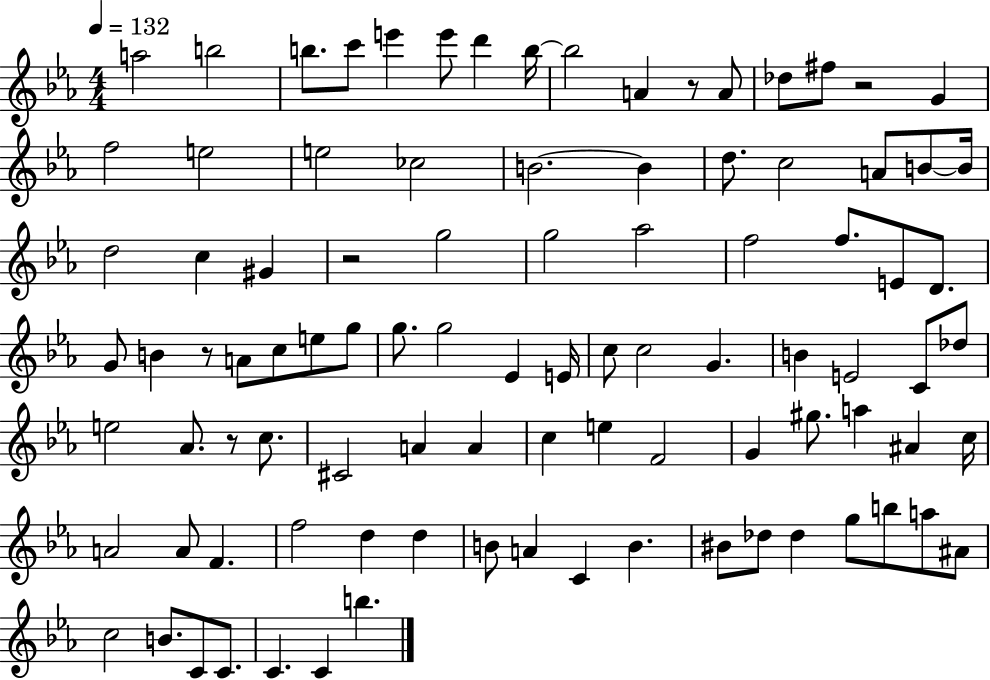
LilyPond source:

{
  \clef treble
  \numericTimeSignature
  \time 4/4
  \key ees \major
  \tempo 4 = 132
  a''2 b''2 | b''8. c'''8 e'''4 e'''8 d'''4 b''16~ | b''2 a'4 r8 a'8 | des''8 fis''8 r2 g'4 | \break f''2 e''2 | e''2 ces''2 | b'2.~ b'4 | d''8. c''2 a'8 b'8~ b'16 | \break d''2 c''4 gis'4 | r2 g''2 | g''2 aes''2 | f''2 f''8. e'8 d'8. | \break g'8 b'4 r8 a'8 c''8 e''8 g''8 | g''8. g''2 ees'4 e'16 | c''8 c''2 g'4. | b'4 e'2 c'8 des''8 | \break e''2 aes'8. r8 c''8. | cis'2 a'4 a'4 | c''4 e''4 f'2 | g'4 gis''8. a''4 ais'4 c''16 | \break a'2 a'8 f'4. | f''2 d''4 d''4 | b'8 a'4 c'4 b'4. | bis'8 des''8 des''4 g''8 b''8 a''8 ais'8 | \break c''2 b'8. c'8 c'8. | c'4. c'4 b''4. | \bar "|."
}